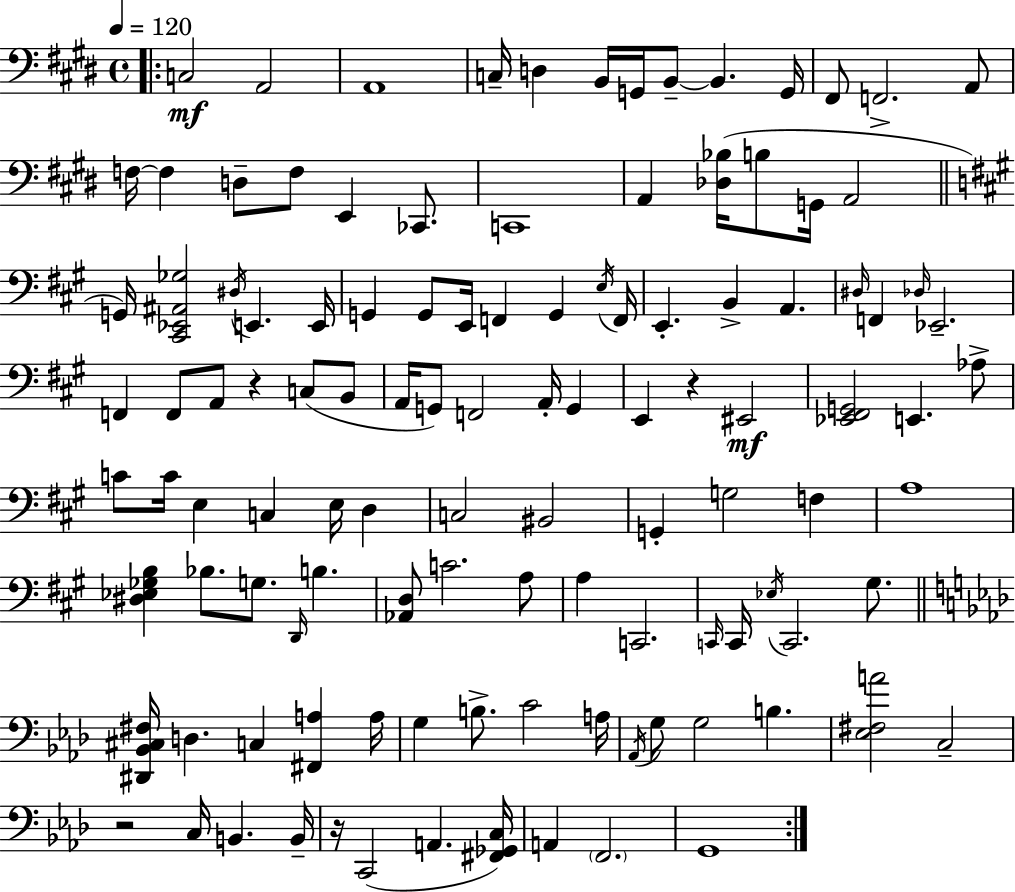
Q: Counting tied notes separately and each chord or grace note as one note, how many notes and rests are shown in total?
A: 114